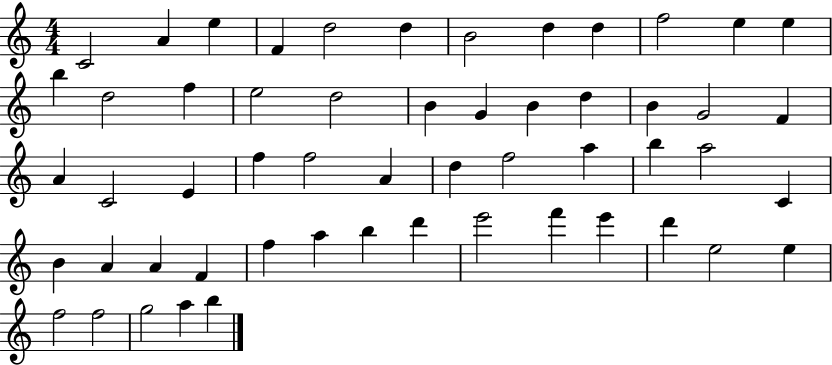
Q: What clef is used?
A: treble